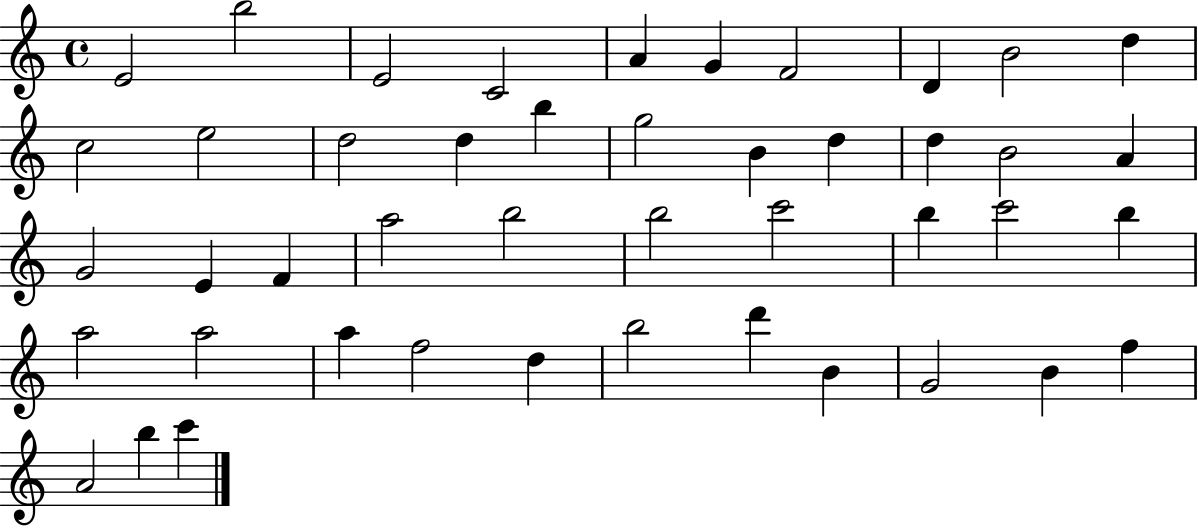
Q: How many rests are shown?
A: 0